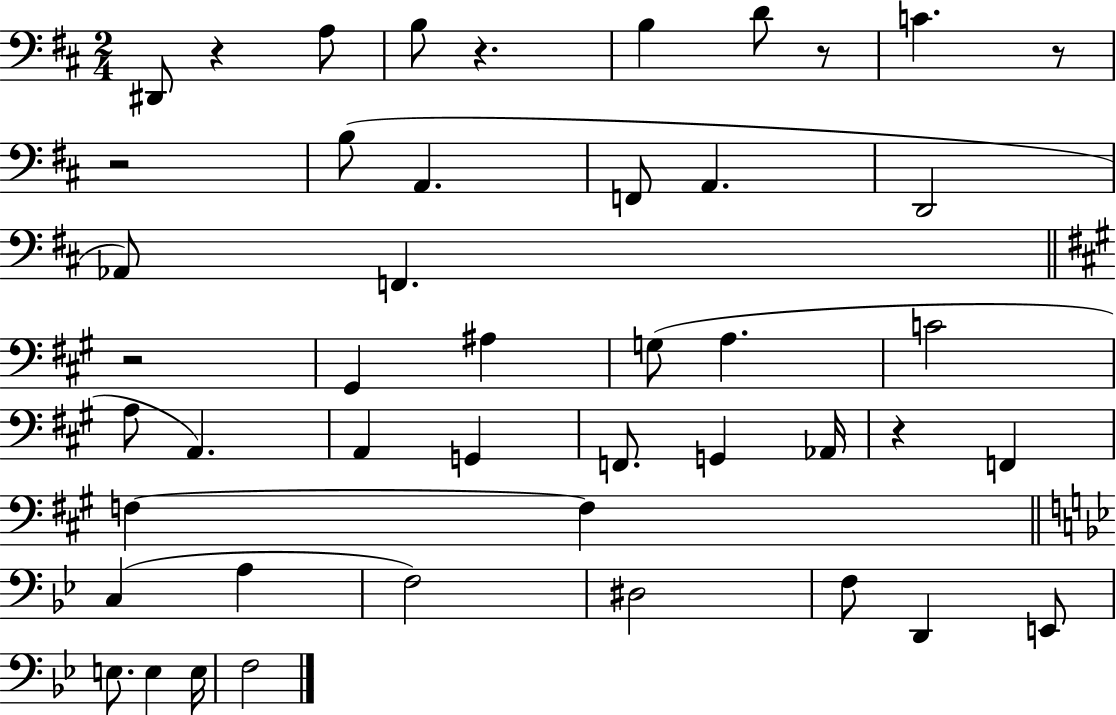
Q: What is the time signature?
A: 2/4